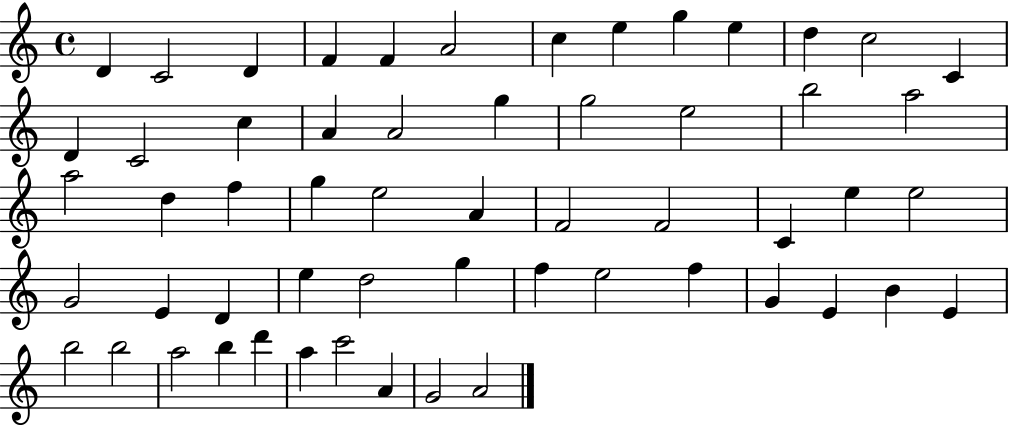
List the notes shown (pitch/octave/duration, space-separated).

D4/q C4/h D4/q F4/q F4/q A4/h C5/q E5/q G5/q E5/q D5/q C5/h C4/q D4/q C4/h C5/q A4/q A4/h G5/q G5/h E5/h B5/h A5/h A5/h D5/q F5/q G5/q E5/h A4/q F4/h F4/h C4/q E5/q E5/h G4/h E4/q D4/q E5/q D5/h G5/q F5/q E5/h F5/q G4/q E4/q B4/q E4/q B5/h B5/h A5/h B5/q D6/q A5/q C6/h A4/q G4/h A4/h